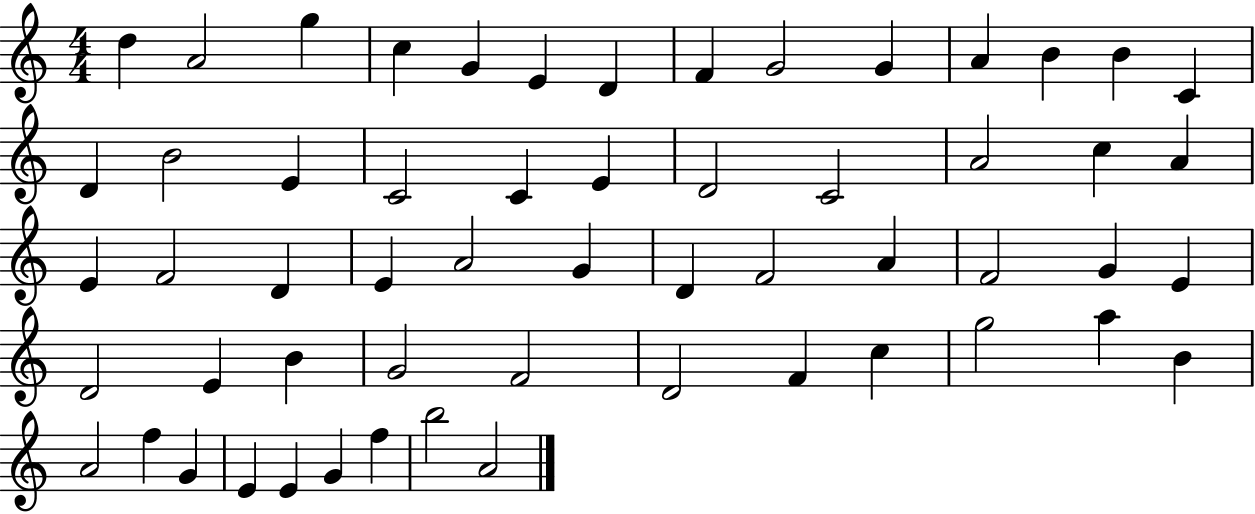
{
  \clef treble
  \numericTimeSignature
  \time 4/4
  \key c \major
  d''4 a'2 g''4 | c''4 g'4 e'4 d'4 | f'4 g'2 g'4 | a'4 b'4 b'4 c'4 | \break d'4 b'2 e'4 | c'2 c'4 e'4 | d'2 c'2 | a'2 c''4 a'4 | \break e'4 f'2 d'4 | e'4 a'2 g'4 | d'4 f'2 a'4 | f'2 g'4 e'4 | \break d'2 e'4 b'4 | g'2 f'2 | d'2 f'4 c''4 | g''2 a''4 b'4 | \break a'2 f''4 g'4 | e'4 e'4 g'4 f''4 | b''2 a'2 | \bar "|."
}